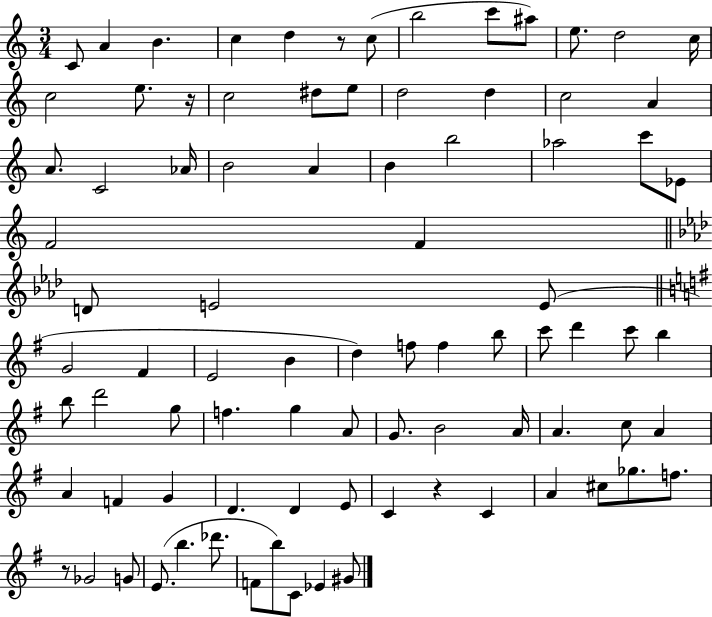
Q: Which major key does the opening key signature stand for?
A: C major